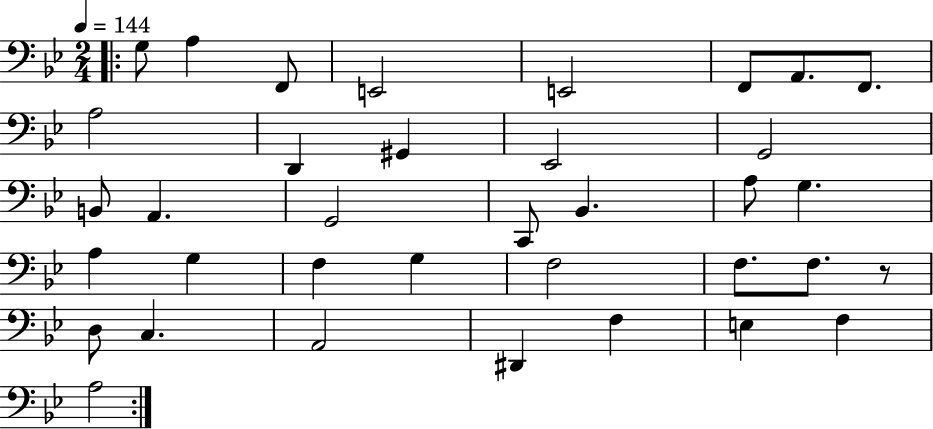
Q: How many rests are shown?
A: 1